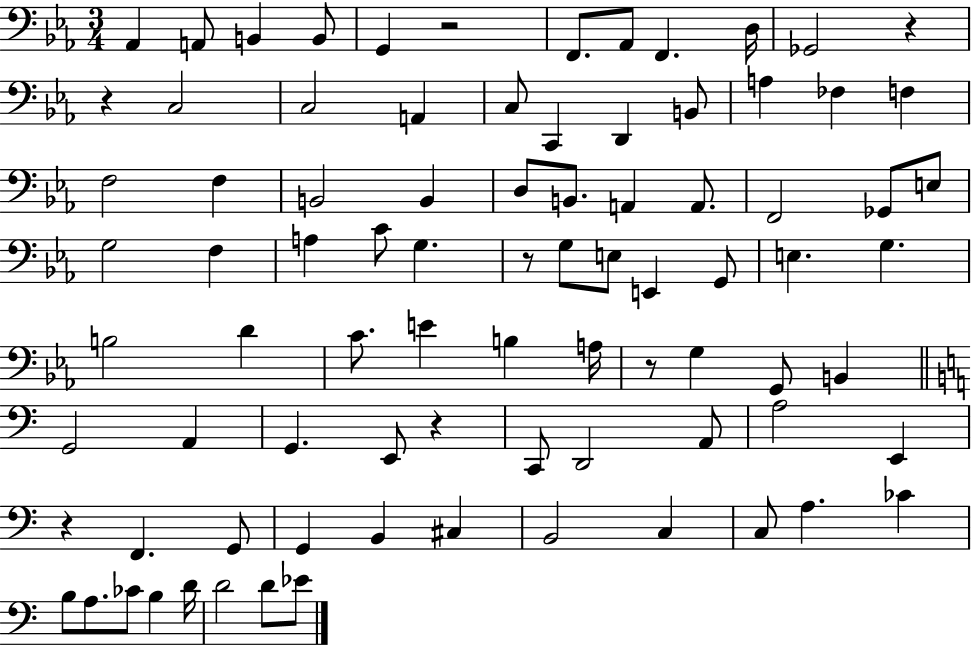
Ab2/q A2/e B2/q B2/e G2/q R/h F2/e. Ab2/e F2/q. D3/s Gb2/h R/q R/q C3/h C3/h A2/q C3/e C2/q D2/q B2/e A3/q Fb3/q F3/q F3/h F3/q B2/h B2/q D3/e B2/e. A2/q A2/e. F2/h Gb2/e E3/e G3/h F3/q A3/q C4/e G3/q. R/e G3/e E3/e E2/q G2/e E3/q. G3/q. B3/h D4/q C4/e. E4/q B3/q A3/s R/e G3/q G2/e B2/q G2/h A2/q G2/q. E2/e R/q C2/e D2/h A2/e A3/h E2/q R/q F2/q. G2/e G2/q B2/q C#3/q B2/h C3/q C3/e A3/q. Cb4/q B3/e A3/e. Cb4/e B3/q D4/s D4/h D4/e Eb4/e